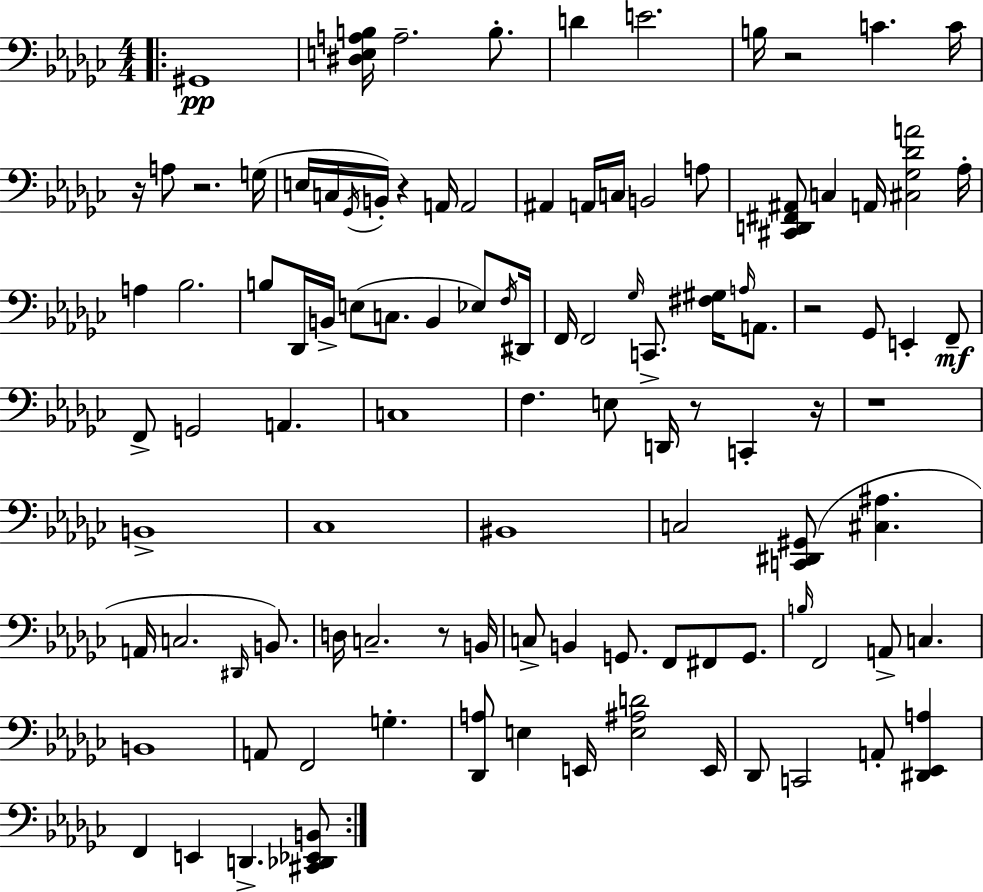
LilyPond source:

{
  \clef bass
  \numericTimeSignature
  \time 4/4
  \key ees \minor
  \repeat volta 2 { \bar ".|:" gis,1\pp | <dis e a b>16 a2.-- b8.-. | d'4 e'2. | b16 r2 c'4. c'16 | \break r16 a8 r2. g16( | e16 c16 \acciaccatura { ges,16 } b,16-.) r4 a,16 a,2 | ais,4 a,16 c16 b,2 a8 | <cis, d, fis, ais,>8 c4 a,16 <cis ges des' a'>2 aes16-. | \break a4 bes2. | b8 des,16 b,16-> e8( c8. b,4 ees8) \acciaccatura { f16 } dis,16 | f,16 f,2 \grace { ges16 } c,8.-> <fis gis>16 \grace { a16 } a,8. | r2 ges,8 e,4-. f,8--\mf | \break f,8-> g,2 a,4. | c1 | f4. e8 d,16 r8 c,4-. r16 | r1 | \break b,1-> | ces1 | bis,1 | c2 <c, dis, gis,>8( <cis ais>4. | \break a,16 c2. \grace { dis,16 }) b,8. | d16 c2.-- r8 b,16 | c8-> b,4 g,8. f,8 fis,8 g,8. | \grace { b16 } f,2 a,8-> c4. | \break b,1 | a,8 f,2 g4.-. | <des, a>8 e4 e,16 <e ais d'>2 e,16 | des,8 c,2 a,8-. <dis, ees, a>4 | \break f,4 e,4 d,4.-> <cis, des, ees, b,>8 | }
}